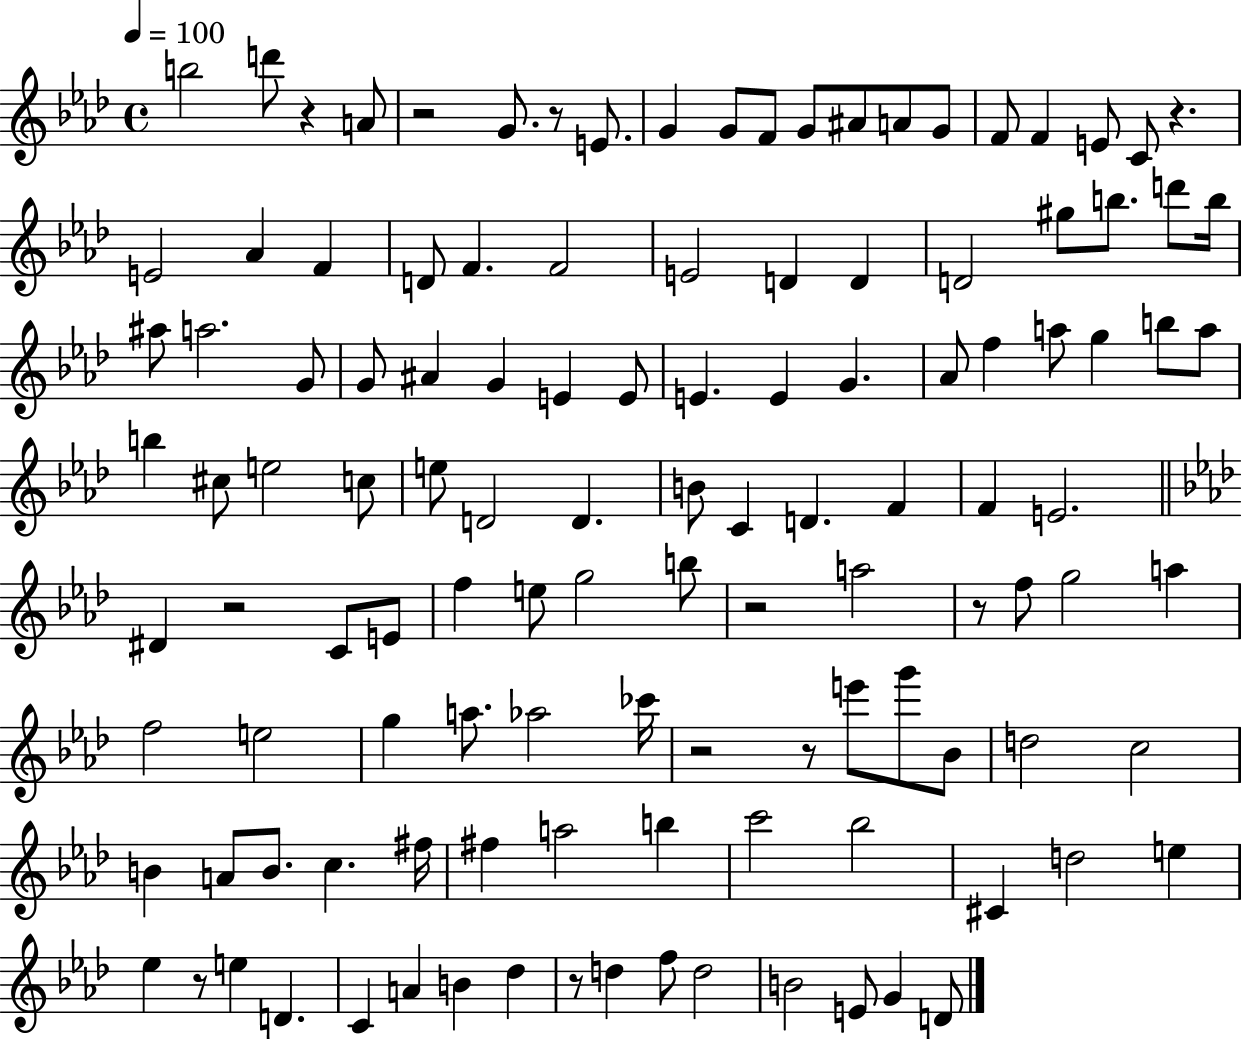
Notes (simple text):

B5/h D6/e R/q A4/e R/h G4/e. R/e E4/e. G4/q G4/e F4/e G4/e A#4/e A4/e G4/e F4/e F4/q E4/e C4/e R/q. E4/h Ab4/q F4/q D4/e F4/q. F4/h E4/h D4/q D4/q D4/h G#5/e B5/e. D6/e B5/s A#5/e A5/h. G4/e G4/e A#4/q G4/q E4/q E4/e E4/q. E4/q G4/q. Ab4/e F5/q A5/e G5/q B5/e A5/e B5/q C#5/e E5/h C5/e E5/e D4/h D4/q. B4/e C4/q D4/q. F4/q F4/q E4/h. D#4/q R/h C4/e E4/e F5/q E5/e G5/h B5/e R/h A5/h R/e F5/e G5/h A5/q F5/h E5/h G5/q A5/e. Ab5/h Cb6/s R/h R/e E6/e G6/e Bb4/e D5/h C5/h B4/q A4/e B4/e. C5/q. F#5/s F#5/q A5/h B5/q C6/h Bb5/h C#4/q D5/h E5/q Eb5/q R/e E5/q D4/q. C4/q A4/q B4/q Db5/q R/e D5/q F5/e D5/h B4/h E4/e G4/q D4/e